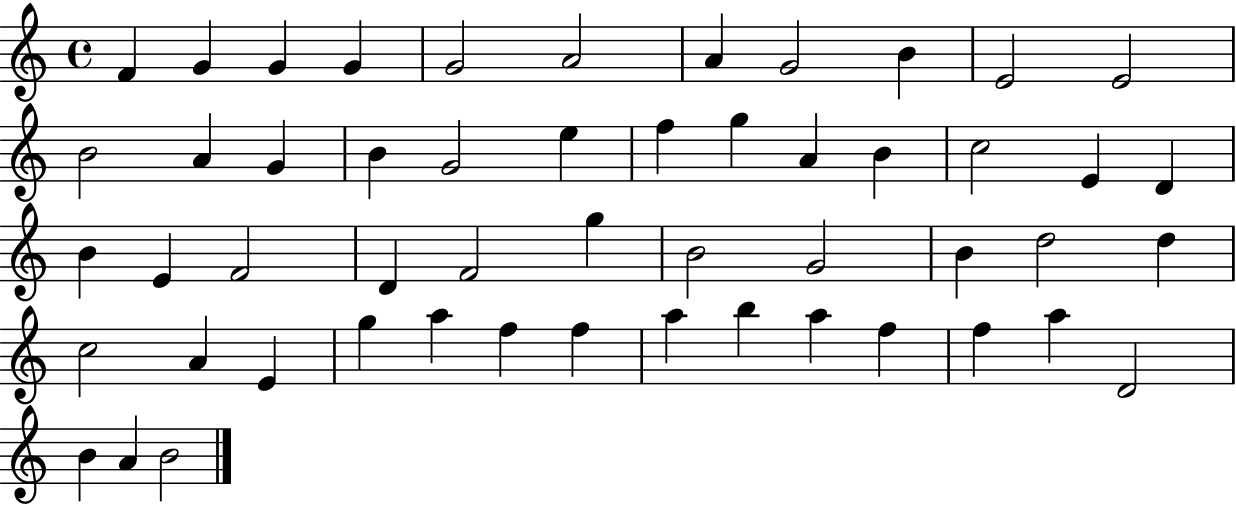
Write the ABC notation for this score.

X:1
T:
M:C
L:1/8
K:C
F2 G2 G2 G2 | G4 A4 | A2 G4 B2 | E4 E4 |
B4 A2 G2 | B2 G4 e2 | f2 g2 A2 B2 | c4 E2 D2 |
B2 E2 F4 | D2 F4 g2 | B4 G4 | B2 d4 d2 |
c4 A2 E2 | g2 a2 f2 f2 | a2 b2 a2 f2 | f2 a2 D4 |
B2 A2 B4 |]